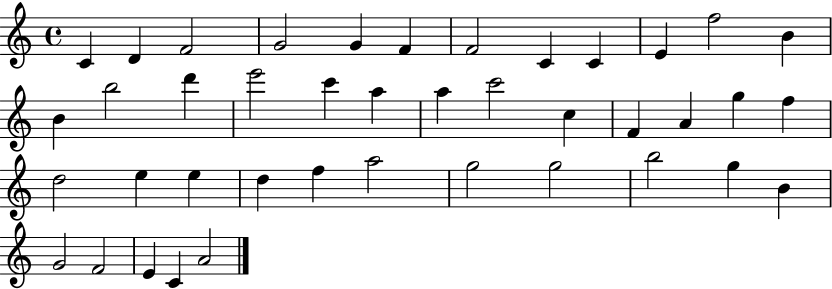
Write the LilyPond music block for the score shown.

{
  \clef treble
  \time 4/4
  \defaultTimeSignature
  \key c \major
  c'4 d'4 f'2 | g'2 g'4 f'4 | f'2 c'4 c'4 | e'4 f''2 b'4 | \break b'4 b''2 d'''4 | e'''2 c'''4 a''4 | a''4 c'''2 c''4 | f'4 a'4 g''4 f''4 | \break d''2 e''4 e''4 | d''4 f''4 a''2 | g''2 g''2 | b''2 g''4 b'4 | \break g'2 f'2 | e'4 c'4 a'2 | \bar "|."
}